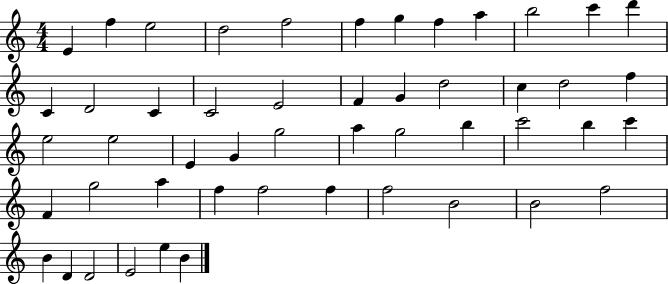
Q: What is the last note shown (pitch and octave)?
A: B4